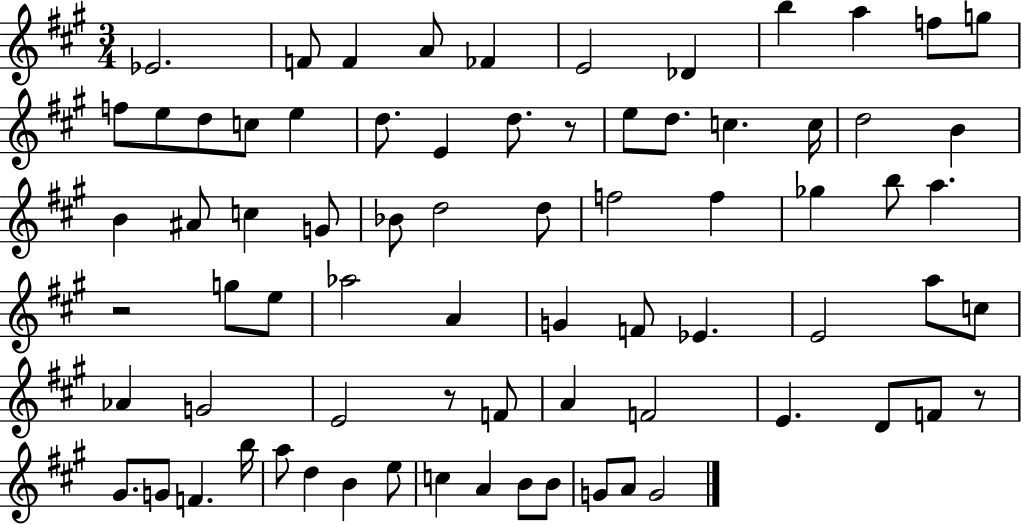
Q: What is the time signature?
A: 3/4